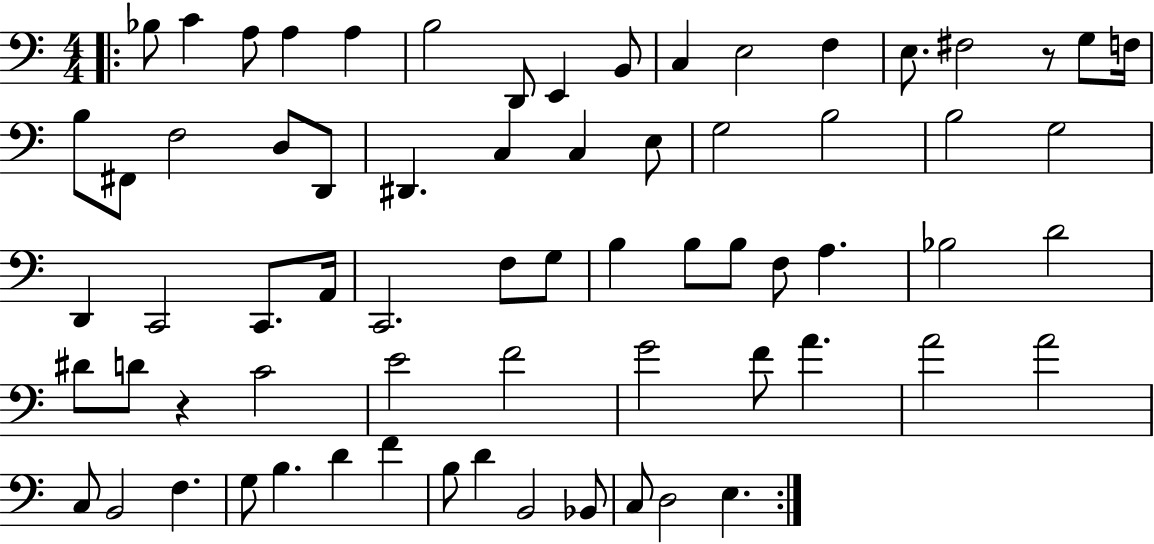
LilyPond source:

{
  \clef bass
  \numericTimeSignature
  \time 4/4
  \key c \major
  \repeat volta 2 { \bar ".|:" bes8 c'4 a8 a4 a4 | b2 d,8 e,4 b,8 | c4 e2 f4 | e8. fis2 r8 g8 f16 | \break b8 fis,8 f2 d8 d,8 | dis,4. c4 c4 e8 | g2 b2 | b2 g2 | \break d,4 c,2 c,8. a,16 | c,2. f8 g8 | b4 b8 b8 f8 a4. | bes2 d'2 | \break dis'8 d'8 r4 c'2 | e'2 f'2 | g'2 f'8 a'4. | a'2 a'2 | \break c8 b,2 f4. | g8 b4. d'4 f'4 | b8 d'4 b,2 bes,8 | c8 d2 e4. | \break }
}